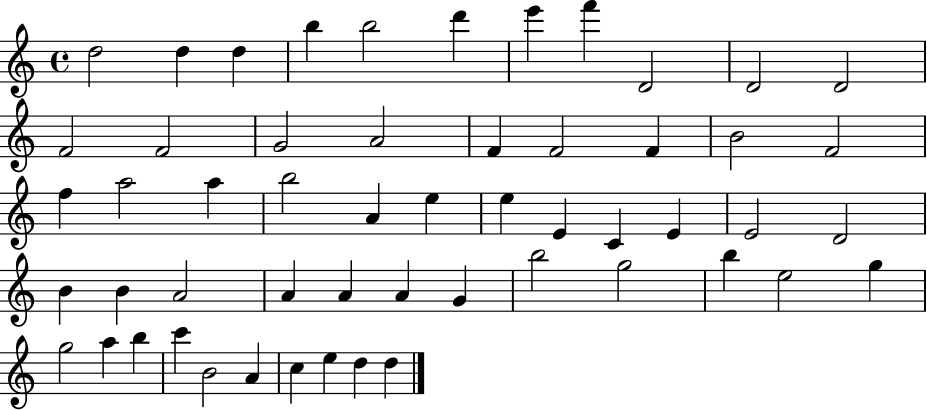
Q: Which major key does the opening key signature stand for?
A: C major